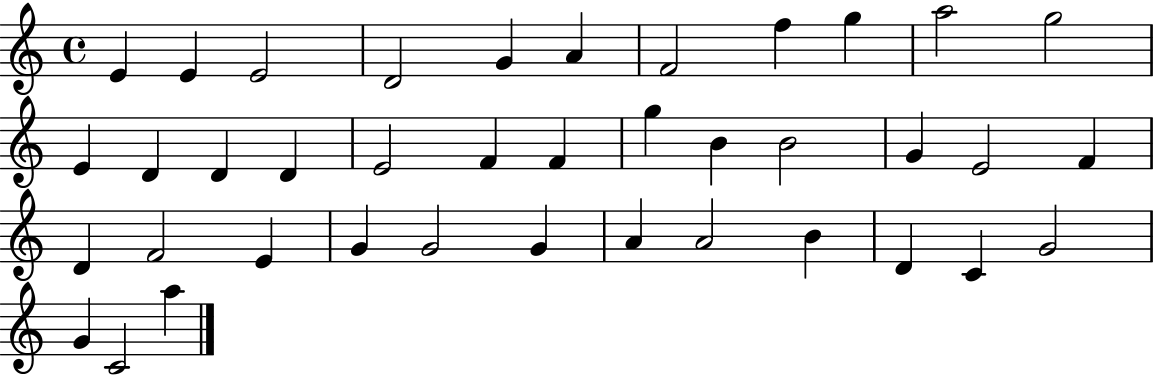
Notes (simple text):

E4/q E4/q E4/h D4/h G4/q A4/q F4/h F5/q G5/q A5/h G5/h E4/q D4/q D4/q D4/q E4/h F4/q F4/q G5/q B4/q B4/h G4/q E4/h F4/q D4/q F4/h E4/q G4/q G4/h G4/q A4/q A4/h B4/q D4/q C4/q G4/h G4/q C4/h A5/q